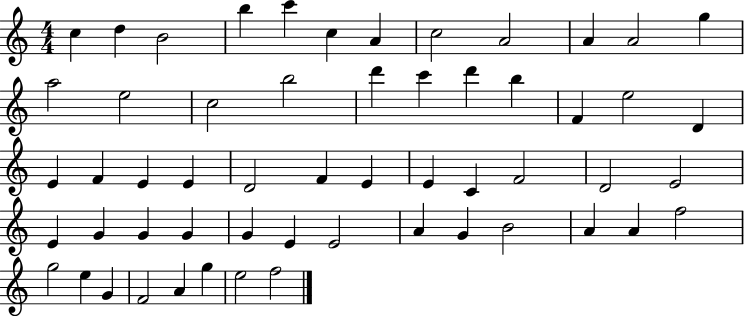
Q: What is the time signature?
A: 4/4